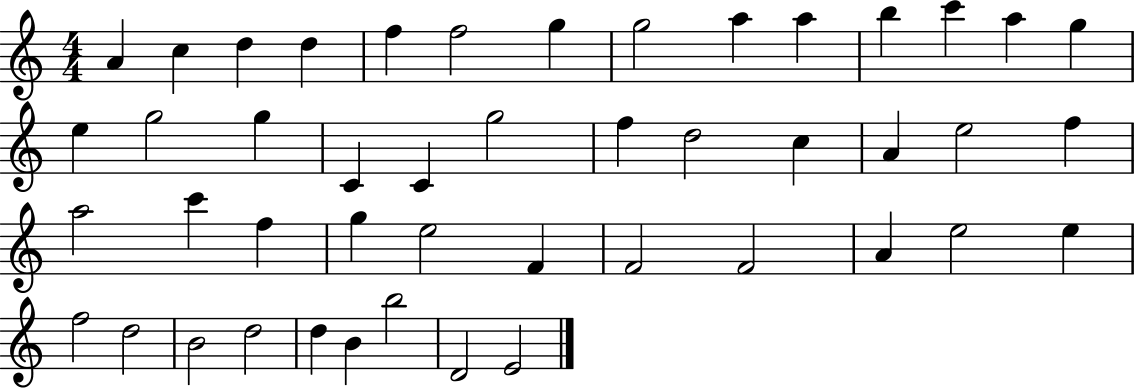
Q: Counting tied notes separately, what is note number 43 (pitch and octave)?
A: B4